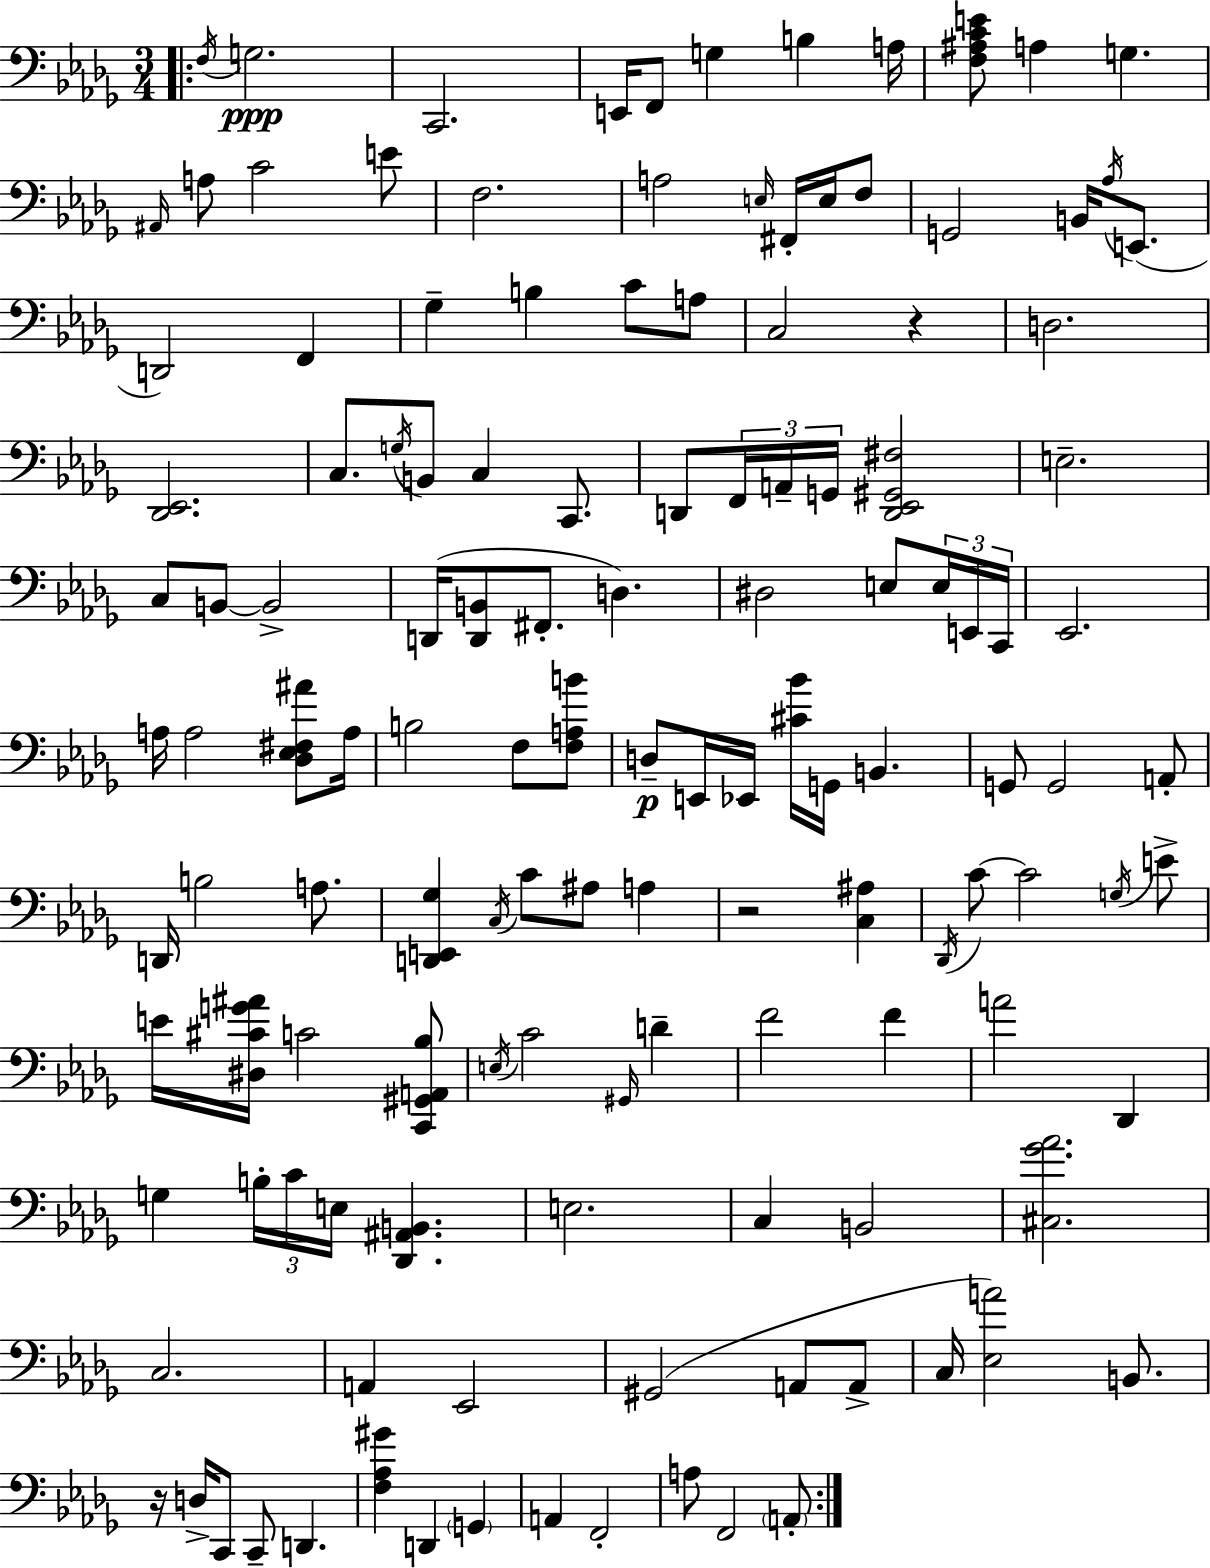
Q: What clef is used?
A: bass